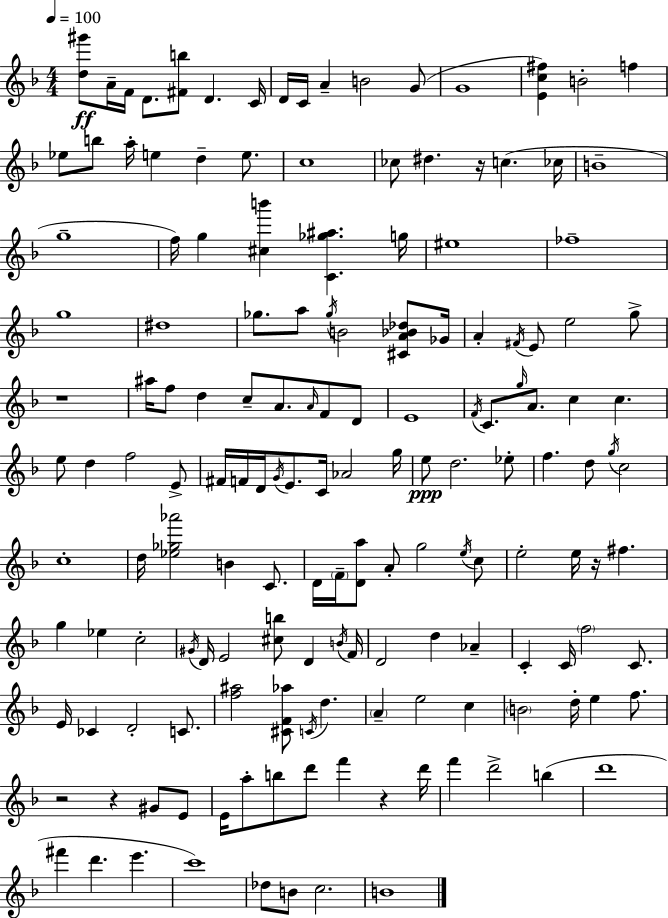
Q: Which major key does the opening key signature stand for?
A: F major